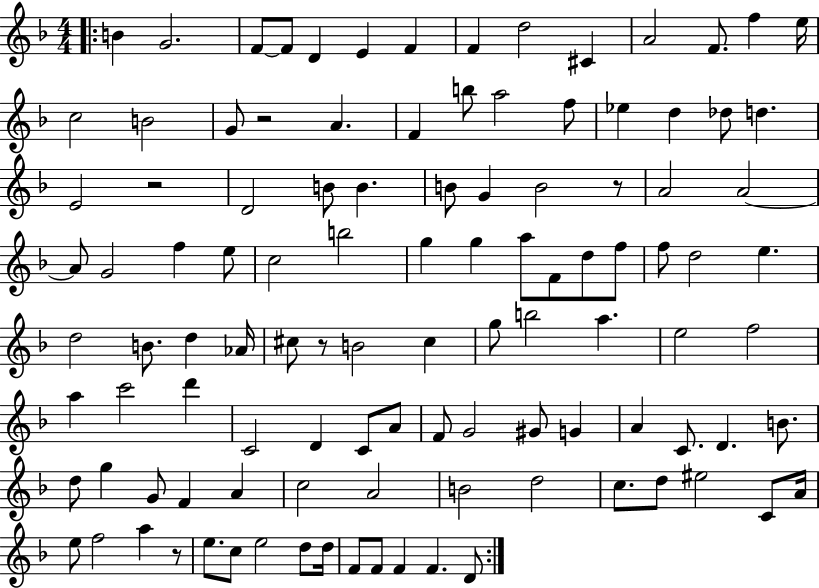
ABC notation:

X:1
T:
M:4/4
L:1/8
K:F
|: =B2 G6 | F- F D2 E2 F2 | F2 d4 ^C2 | A4 F3/2 f2 e/2 |
c4 =B4 | G z4 A3 | F2 =b a4 f | _e2 d2 _d =d3 |
E4 z4 | D4 =B =B3 | =B G2 =B4 z | A4 A4- |
A G4 f2 e | c4 =b4 | g2 g2 a F d f | f d4 e3 |
d4 =B3/2 d2 _A/2 | ^c z =B4 ^c2 | g =b4 a3 | e4 f4 |
a2 c'4 d'2 | C4 D2 C A | F G4 ^G =G2 | A2 C3/2 D3 =B3/2 |
d g2 G F2 A2 | c4 A4 | =B4 d4 | c3/2 d ^e4 C A/2 |
e f4 a2 z | e3/2 c e4 d d/2 | F F F2 F3 D :|